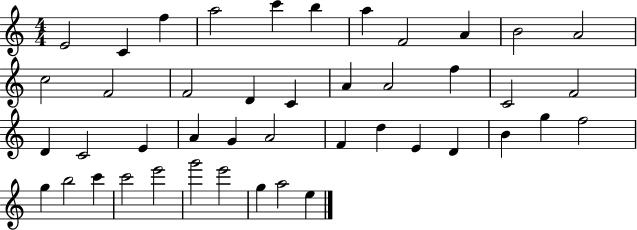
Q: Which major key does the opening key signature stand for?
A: C major